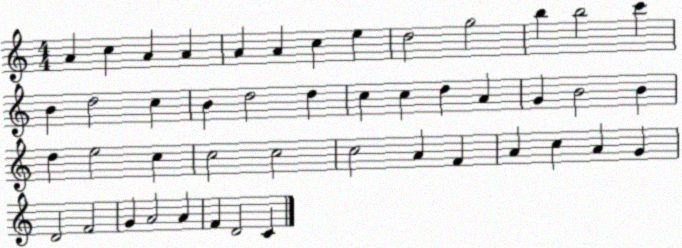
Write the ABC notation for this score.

X:1
T:
M:4/4
L:1/8
K:C
A2 c2 A2 A2 | A2 A2 c2 e2 | d4 g4 | b2 b4 c'2 |
B2 d4 c2 | B2 d4 d2 | c2 c2 d2 A2 | G2 B4 B2 |
d2 e4 c2 | c4 c4 | c4 A2 F2 | A2 c2 A2 G2 |
D4 F4 | G2 A4 A2 | F2 D4 C2 |]